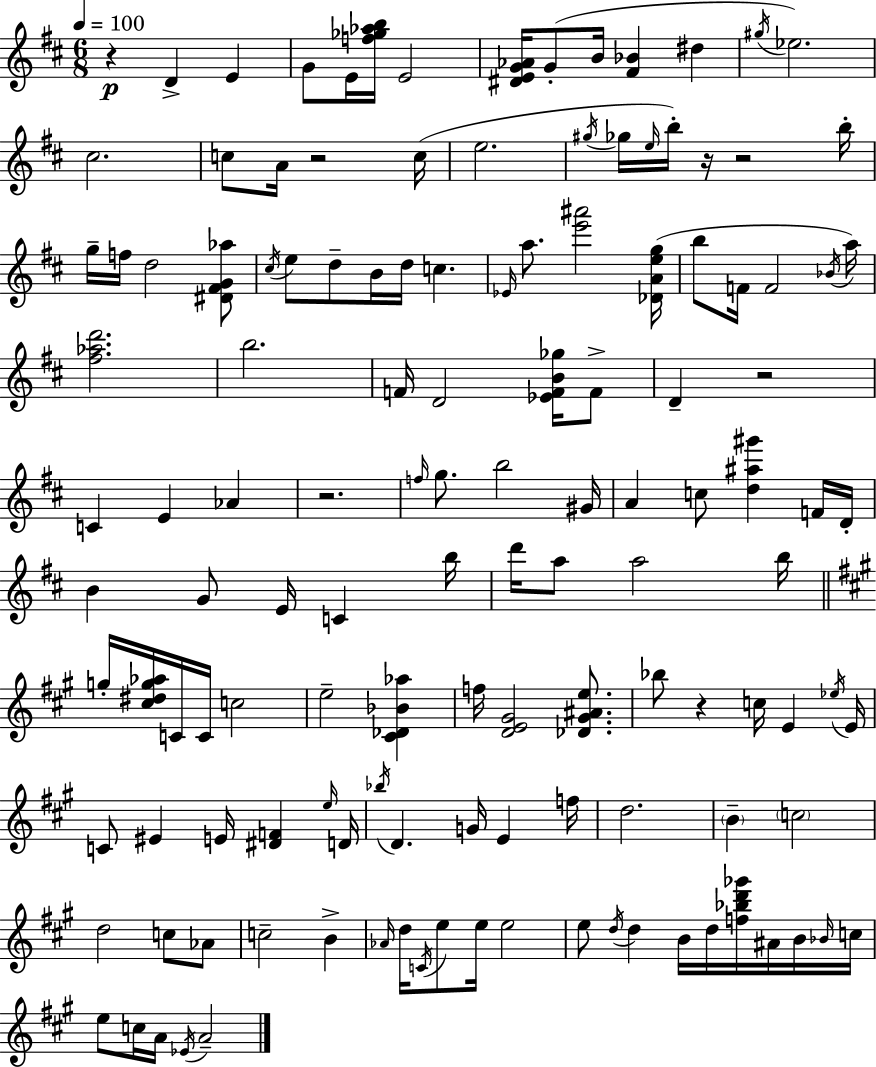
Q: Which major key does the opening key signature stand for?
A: D major